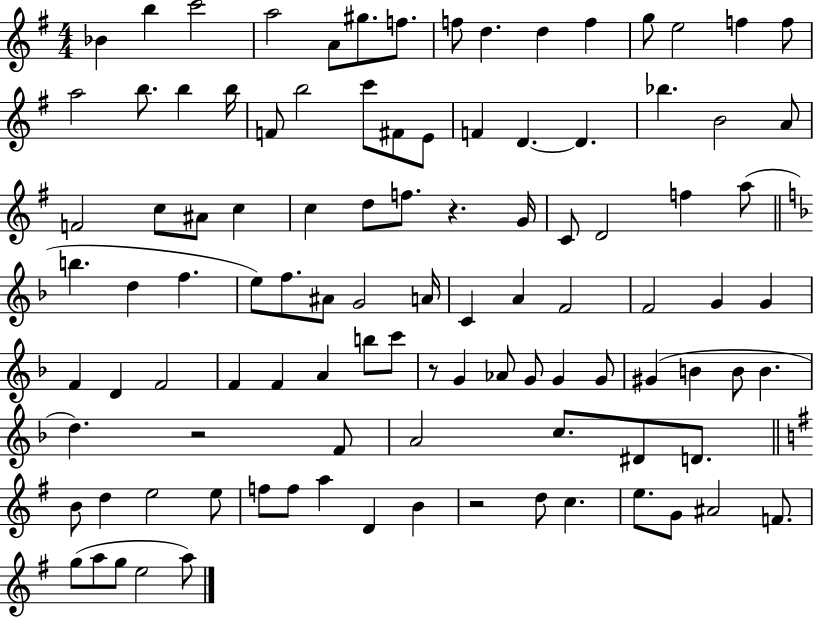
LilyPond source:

{
  \clef treble
  \numericTimeSignature
  \time 4/4
  \key g \major
  bes'4 b''4 c'''2 | a''2 a'8 gis''8. f''8. | f''8 d''4. d''4 f''4 | g''8 e''2 f''4 f''8 | \break a''2 b''8. b''4 b''16 | f'8 b''2 c'''8 fis'8 e'8 | f'4 d'4.~ d'4. | bes''4. b'2 a'8 | \break f'2 c''8 ais'8 c''4 | c''4 d''8 f''8. r4. g'16 | c'8 d'2 f''4 a''8( | \bar "||" \break \key d \minor b''4. d''4 f''4. | e''8) f''8. ais'8 g'2 a'16 | c'4 a'4 f'2 | f'2 g'4 g'4 | \break f'4 d'4 f'2 | f'4 f'4 a'4 b''8 c'''8 | r8 g'4 aes'8 g'8 g'4 g'8 | gis'4( b'4 b'8 b'4. | \break d''4.) r2 f'8 | a'2 c''8. dis'8 d'8. | \bar "||" \break \key e \minor b'8 d''4 e''2 e''8 | f''8 f''8 a''4 d'4 b'4 | r2 d''8 c''4. | e''8. g'8 ais'2 f'8. | \break g''8( a''8 g''8 e''2 a''8) | \bar "|."
}